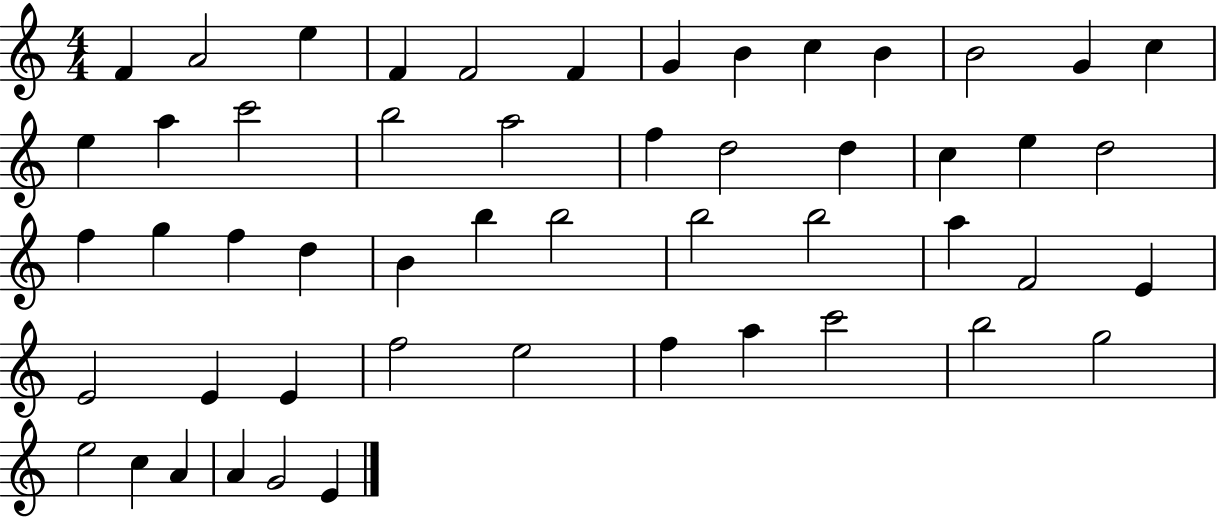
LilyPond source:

{
  \clef treble
  \numericTimeSignature
  \time 4/4
  \key c \major
  f'4 a'2 e''4 | f'4 f'2 f'4 | g'4 b'4 c''4 b'4 | b'2 g'4 c''4 | \break e''4 a''4 c'''2 | b''2 a''2 | f''4 d''2 d''4 | c''4 e''4 d''2 | \break f''4 g''4 f''4 d''4 | b'4 b''4 b''2 | b''2 b''2 | a''4 f'2 e'4 | \break e'2 e'4 e'4 | f''2 e''2 | f''4 a''4 c'''2 | b''2 g''2 | \break e''2 c''4 a'4 | a'4 g'2 e'4 | \bar "|."
}